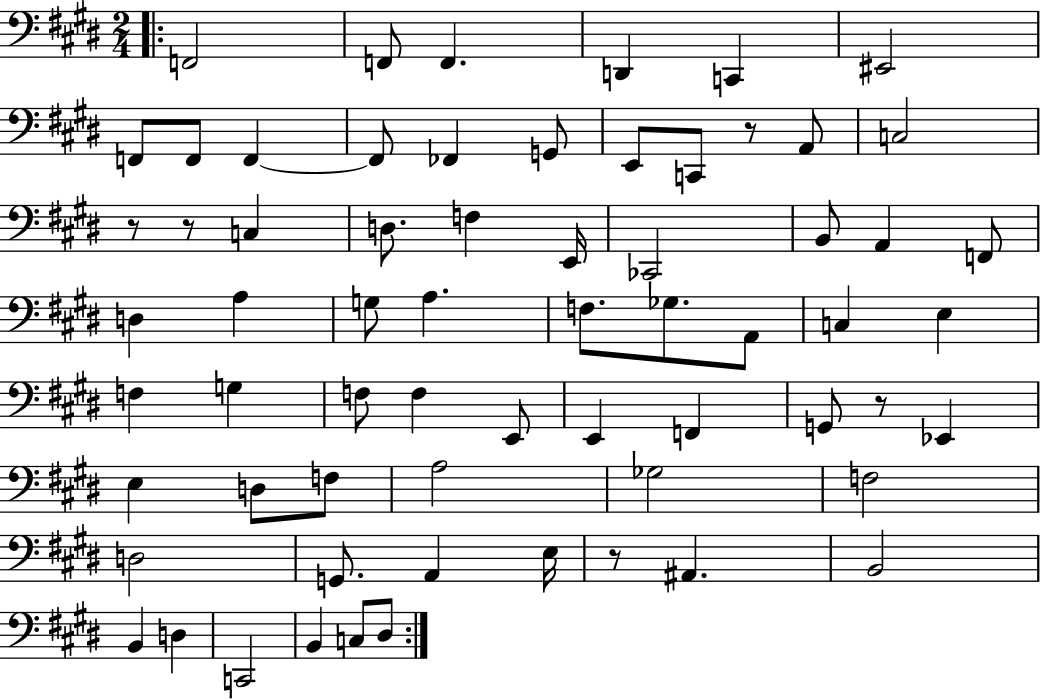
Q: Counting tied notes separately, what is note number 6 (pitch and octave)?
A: E#2